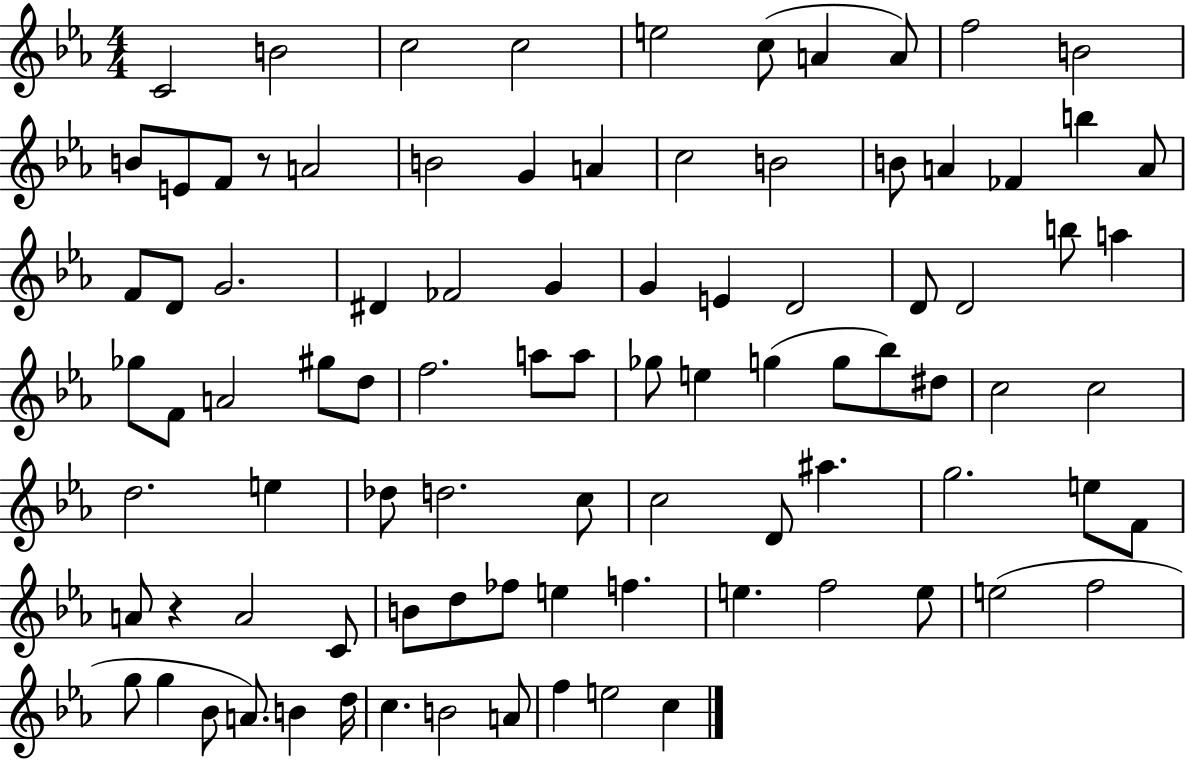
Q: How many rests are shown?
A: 2